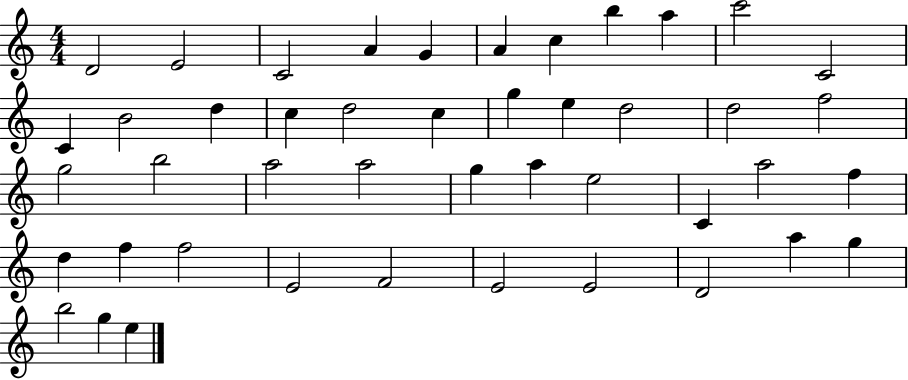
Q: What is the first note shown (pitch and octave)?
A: D4